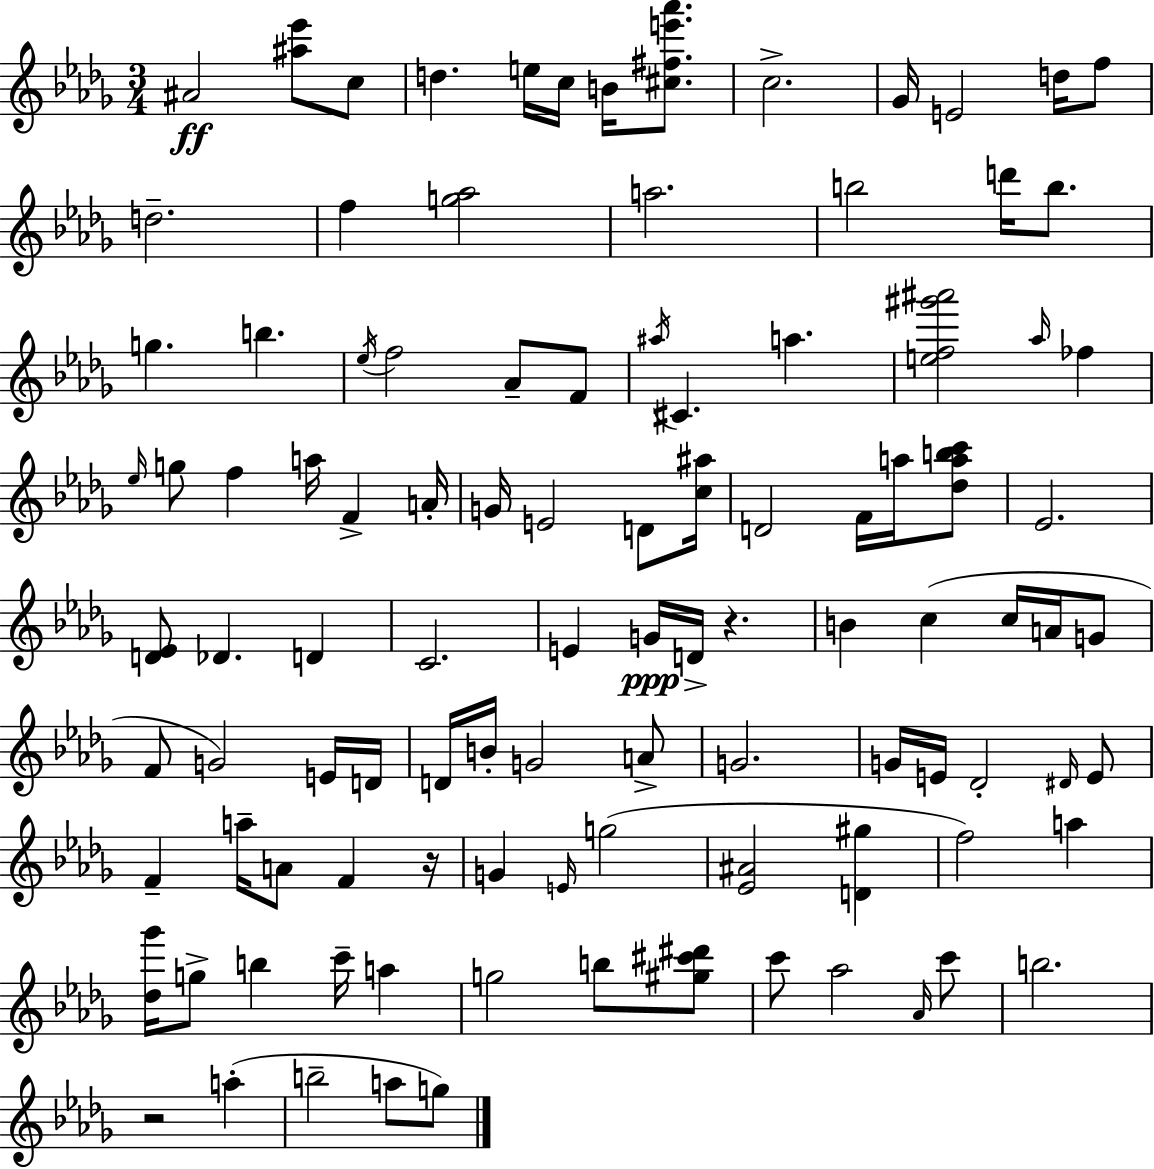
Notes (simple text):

A#4/h [A#5,Eb6]/e C5/e D5/q. E5/s C5/s B4/s [C#5,F#5,E6,Ab6]/e. C5/h. Gb4/s E4/h D5/s F5/e D5/h. F5/q [G5,Ab5]/h A5/h. B5/h D6/s B5/e. G5/q. B5/q. {Eb5/s} F5/h Ab4/e F4/e {A#5/s} C#4/q. A5/q. [E5,F5,G#6,A#6]/h {Ab5/s} Fb5/q {Eb5/s} G5/e F5/q A5/s F4/q A4/s G4/s E4/h D4/e [C5,A#5]/s D4/h F4/s A5/s [Db5,A5,B5,C6]/e Eb4/h. [D4,Eb4]/e Db4/q. D4/q C4/h. E4/q G4/s D4/s R/q. B4/q C5/q C5/s A4/s G4/e F4/e G4/h E4/s D4/s D4/s B4/s G4/h A4/e G4/h. G4/s E4/s Db4/h {D#4/s} E4/e F4/q A5/s A4/e F4/q R/s G4/q {E4/s} G5/h [Eb4,A#4]/h [D4,G#5]/q F5/h A5/q [Db5,Gb6]/s G5/e B5/q C6/s A5/q G5/h B5/e [G#5,C#6,D#6]/e C6/e Ab5/h {Ab4/s} C6/e B5/h. R/h A5/q B5/h A5/e G5/e